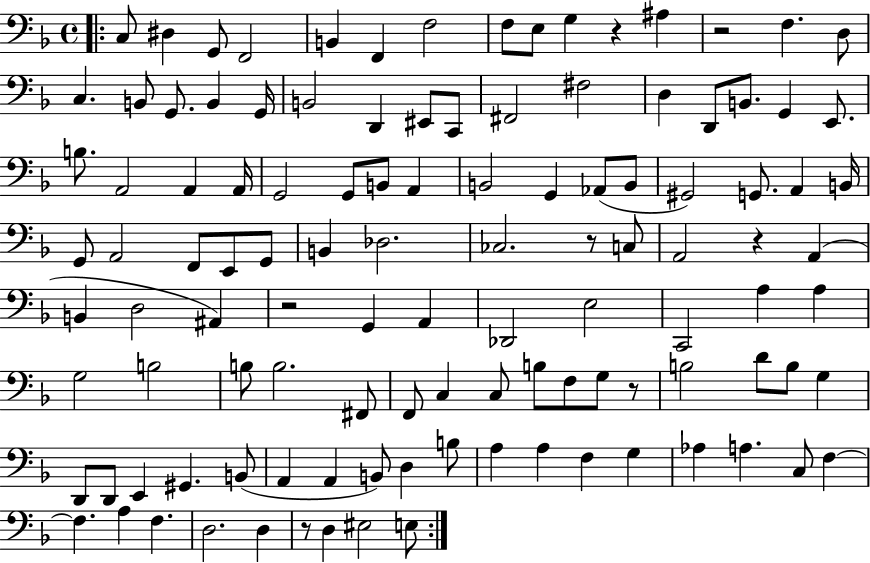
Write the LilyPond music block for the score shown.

{
  \clef bass
  \time 4/4
  \defaultTimeSignature
  \key f \major
  \repeat volta 2 { \bar ".|:" c8 dis4 g,8 f,2 | b,4 f,4 f2 | f8 e8 g4 r4 ais4 | r2 f4. d8 | \break c4. b,8 g,8. b,4 g,16 | b,2 d,4 eis,8 c,8 | fis,2 fis2 | d4 d,8 b,8. g,4 e,8. | \break b8. a,2 a,4 a,16 | g,2 g,8 b,8 a,4 | b,2 g,4 aes,8( b,8 | gis,2) g,8. a,4 b,16 | \break g,8 a,2 f,8 e,8 g,8 | b,4 des2. | ces2. r8 c8 | a,2 r4 a,4( | \break b,4 d2 ais,4) | r2 g,4 a,4 | des,2 e2 | c,2 a4 a4 | \break g2 b2 | b8 b2. fis,8 | f,8 c4 c8 b8 f8 g8 r8 | b2 d'8 b8 g4 | \break d,8 d,8 e,4 gis,4. b,8( | a,4 a,4 b,8) d4 b8 | a4 a4 f4 g4 | aes4 a4. c8 f4~ | \break f4. a4 f4. | d2. d4 | r8 d4 eis2 e8 | }
}